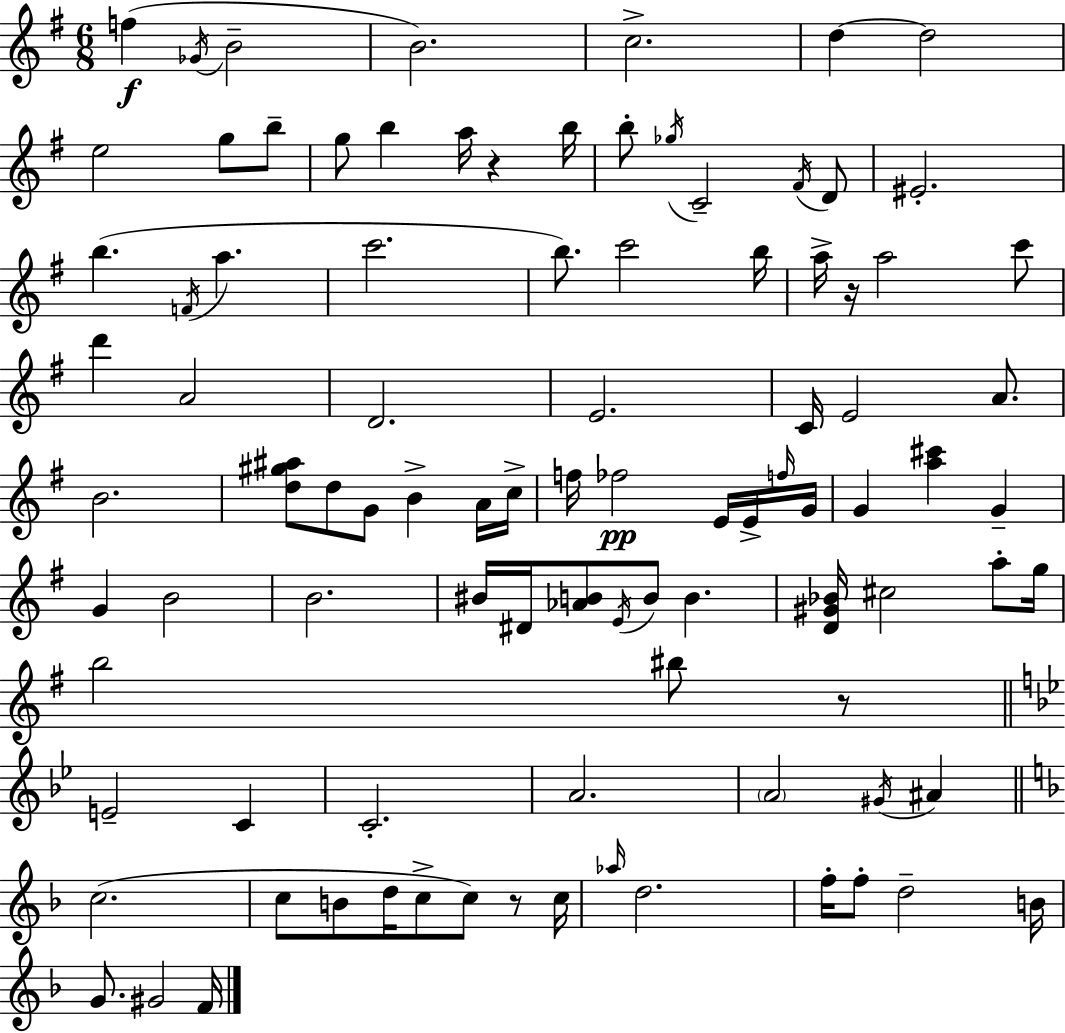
{
  \clef treble
  \numericTimeSignature
  \time 6/8
  \key g \major
  f''4(\f \acciaccatura { ges'16 } b'2-- | b'2.) | c''2.-> | d''4~ d''2 | \break e''2 g''8 b''8-- | g''8 b''4 a''16 r4 b''16 | b''8-. \acciaccatura { ges''16 } c'2-- \acciaccatura { fis'16 } d'8 | eis'2.-. | \break b''4.( \acciaccatura { f'16 } a''4. | c'''2. | b''8.) c'''2 b''16 | a''16-> r16 a''2 c'''8 | \break d'''4 a'2 | d'2. | e'2. | c'16 e'2 a'8. | \break b'2. | <d'' gis'' ais''>8 d''8 g'8 b'4-> a'16 c''16-> | f''16 fes''2\pp e'16 e'16-> \grace { f''16 } g'16 | g'4 <a'' cis'''>4 g'4-- | \break g'4 b'2 | b'2. | bis'16 dis'16 <aes' b'>8 \acciaccatura { e'16 } b'8 b'4. | <d' gis' bes'>16 cis''2 a''8-. g''16 | \break b''2 bis''8 r8 | \bar "||" \break \key g \minor e'2-- c'4 | c'2.-. | a'2. | \parenthesize a'2 \acciaccatura { gis'16 } ais'4 | \break \bar "||" \break \key f \major c''2.( | c''8 b'8 d''16 c''8-> c''8) r8 c''16 | \grace { aes''16 } d''2. | f''16-. f''8-. d''2-- b'16 | \break g'8. gis'2 f'16 | \bar "|."
}